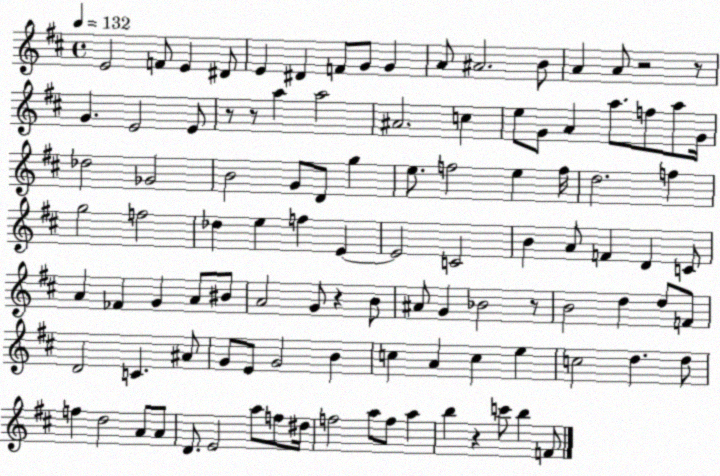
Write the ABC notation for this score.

X:1
T:
M:C
L:1/8
Q:1/4=132
K:D
E4 =F E2 ^D | E2 ^D2 =F G G2 | A ^A6 B | A2 A z4 z |
G3 E4 E | z z a2 a4 | ^A6 =c2 | e G A2 a3/2 =f a G/2 |
_d4 _G4 | B4 G D g2 | e3/2 =f4 e2 =f/2 | d6 =f2 |
g4 =f4 | _d2 e2 =f2 E2- | E4 =C4 | B2 A =F2 D2 =C |
A2 _F2 G2 A ^B | A4 G z2 B | ^A G2 _B4 z | B4 d2 d =F |
D4 =C3 ^A | G E G4 B2 | =c2 A2 =c2 e2 | =c4 d3 d |
=f2 d4 A A | D3/2 E4 a =f ^d/2 | =f4 a =f a2 | b2 z2 =c' b2 =F |]